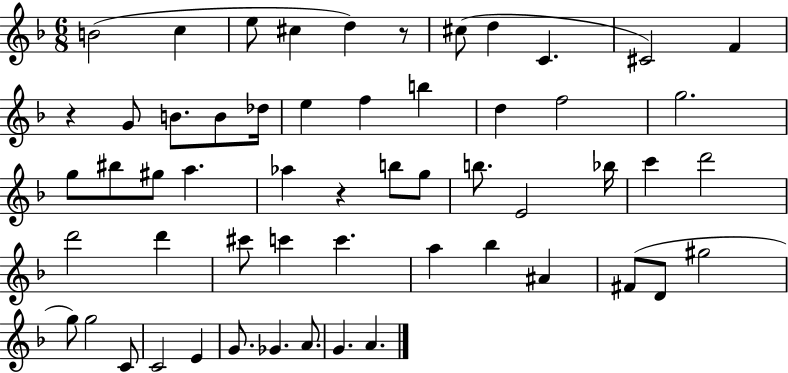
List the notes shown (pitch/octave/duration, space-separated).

B4/h C5/q E5/e C#5/q D5/q R/e C#5/e D5/q C4/q. C#4/h F4/q R/q G4/e B4/e. B4/e Db5/s E5/q F5/q B5/q D5/q F5/h G5/h. G5/e B#5/e G#5/e A5/q. Ab5/q R/q B5/e G5/e B5/e. E4/h Bb5/s C6/q D6/h D6/h D6/q C#6/e C6/q C6/q. A5/q Bb5/q A#4/q F#4/e D4/e G#5/h G5/e G5/h C4/e C4/h E4/q G4/e. Gb4/q. A4/e. G4/q. A4/q.